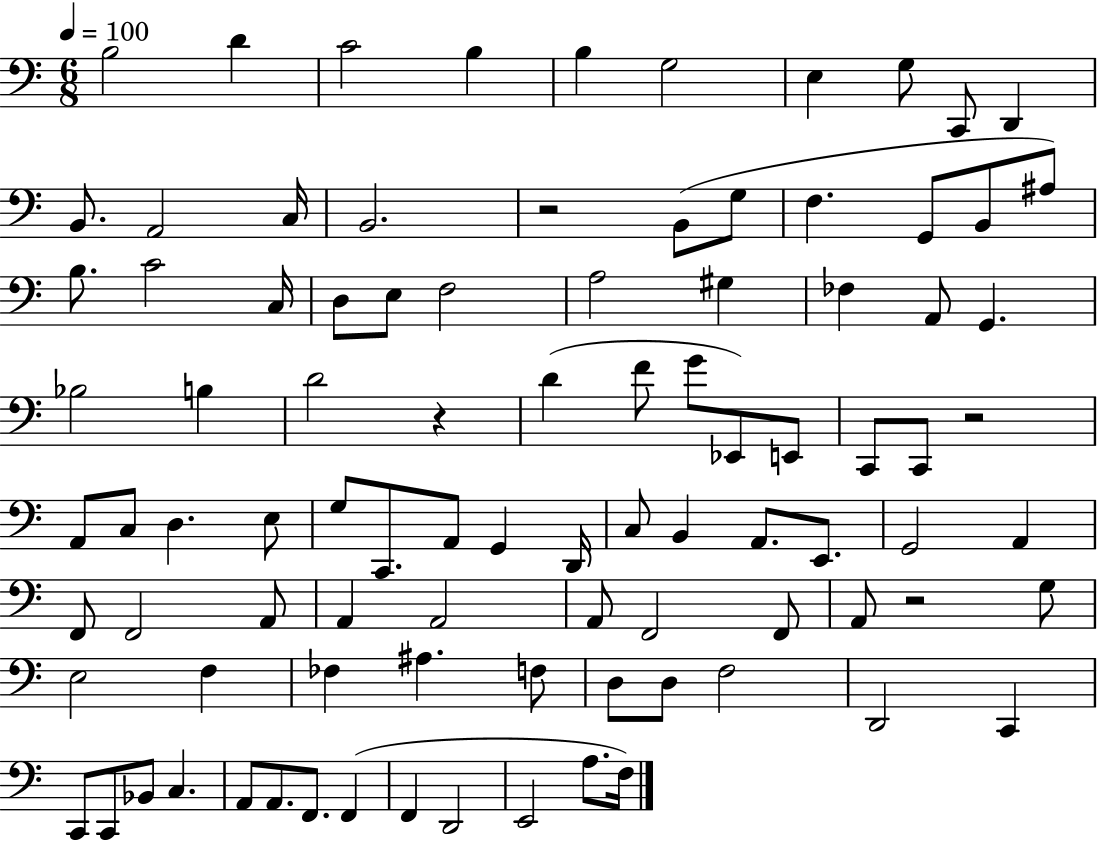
B3/h D4/q C4/h B3/q B3/q G3/h E3/q G3/e C2/e D2/q B2/e. A2/h C3/s B2/h. R/h B2/e G3/e F3/q. G2/e B2/e A#3/e B3/e. C4/h C3/s D3/e E3/e F3/h A3/h G#3/q Fb3/q A2/e G2/q. Bb3/h B3/q D4/h R/q D4/q F4/e G4/e Eb2/e E2/e C2/e C2/e R/h A2/e C3/e D3/q. E3/e G3/e C2/e. A2/e G2/q D2/s C3/e B2/q A2/e. E2/e. G2/h A2/q F2/e F2/h A2/e A2/q A2/h A2/e F2/h F2/e A2/e R/h G3/e E3/h F3/q Fb3/q A#3/q. F3/e D3/e D3/e F3/h D2/h C2/q C2/e C2/e Bb2/e C3/q. A2/e A2/e. F2/e. F2/q F2/q D2/h E2/h A3/e. F3/s